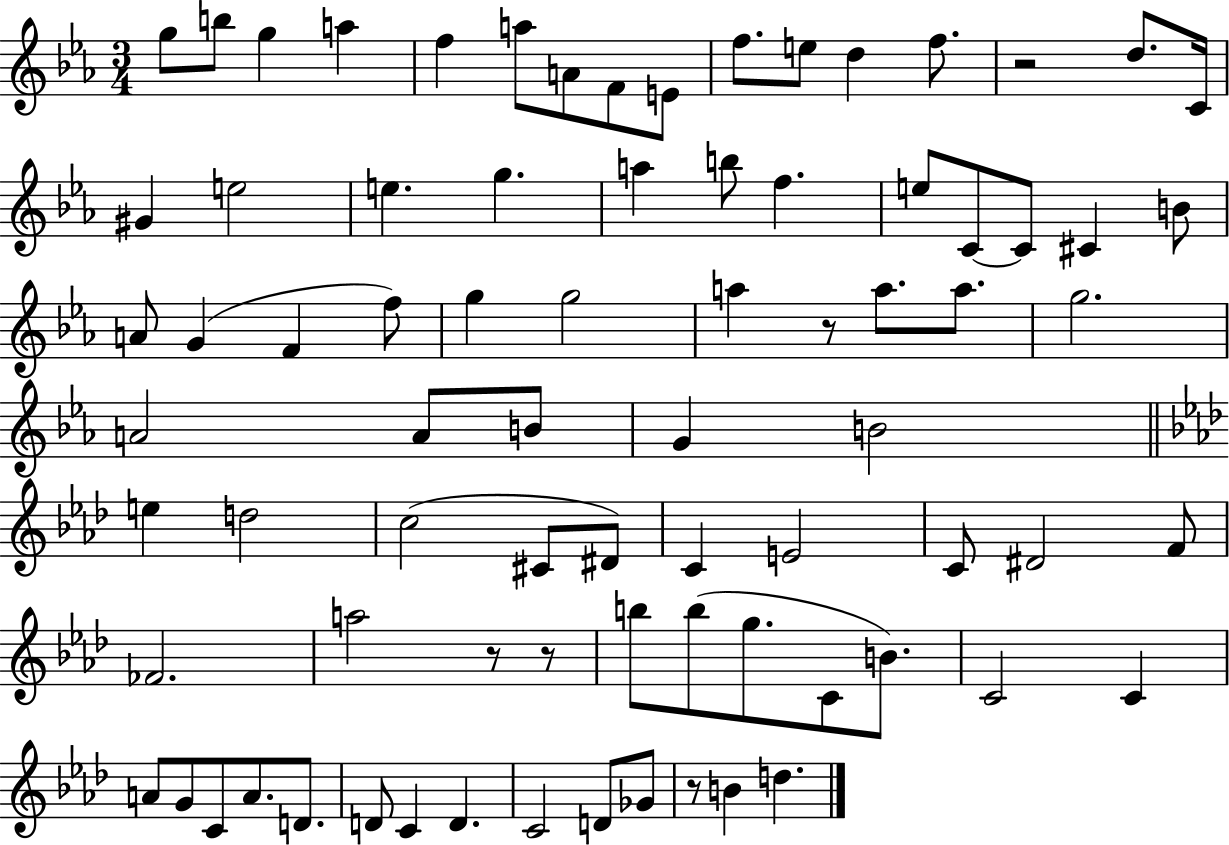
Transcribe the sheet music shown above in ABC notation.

X:1
T:
M:3/4
L:1/8
K:Eb
g =b g2 =a2 | f2 =a =A F =E | f3/2 =e d2 f3/2 | z4 d3/2 C/2 |
^G2 =e4 | =e3 g3 | =a2 =b f3 | =e C- C ^C2 =B |
=A (G2 F2 f) | g2 g4 | =a2 z =a3/2 =a3/2 | g6 |
=A4 =A =B | G2 =B4 ||
K:Ab
=e2 =d4 | (c4 ^C ^D) | C2 =E4 | C ^D4 F |
_F6 | =a4 z z | =b (=b g3/2 C =B3/2) | C4 C2 |
=A G C =A3/2 =D3/2 | =D C2 =D3 | C4 =D _G | z =B2 =d3 |]